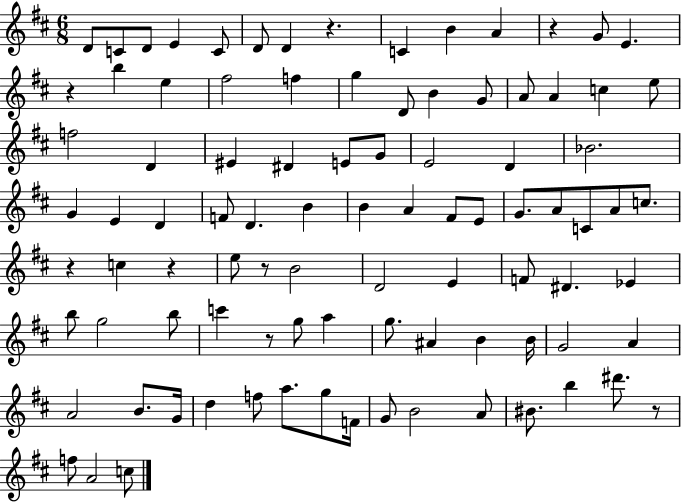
X:1
T:
M:6/8
L:1/8
K:D
D =C D E2 =C | D D2 z3 | =C2 B2 A2 | z2 G E3 |
z2 b2 e2 | f4 =f2 | g2 D B2 G | A A2 =c2 e |
=f4 D2 | ^E2 ^D2 =E G | E4 D2 | _B6 |
G2 E2 D2 | =F D3 B2 | B2 A2 F E | G3/2 A =C A =c3/2 |
z2 =c2 z2 | e z B4 | D4 E2 | =F ^D3 _E2 |
b g4 b | =c'2 z g a2 | g3/2 ^A2 B2 B/2 | G4 A2 |
A4 B3/2 G/2 | d2 =f a3/2 g =F/2 | G B4 A | ^B3/2 =b2 ^d'3/2 z |
=f A4 =c |]